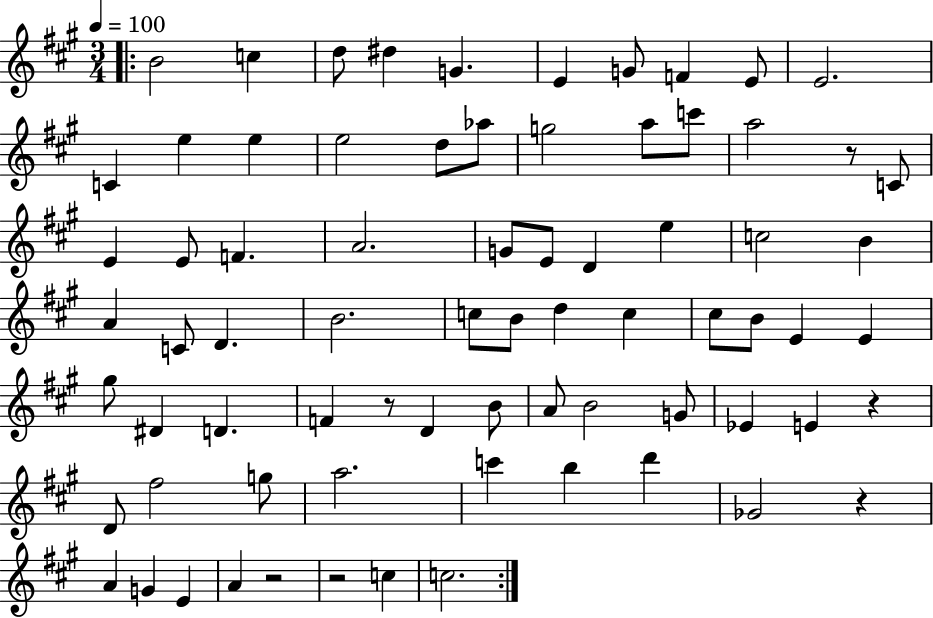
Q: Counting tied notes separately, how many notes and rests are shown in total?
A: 74